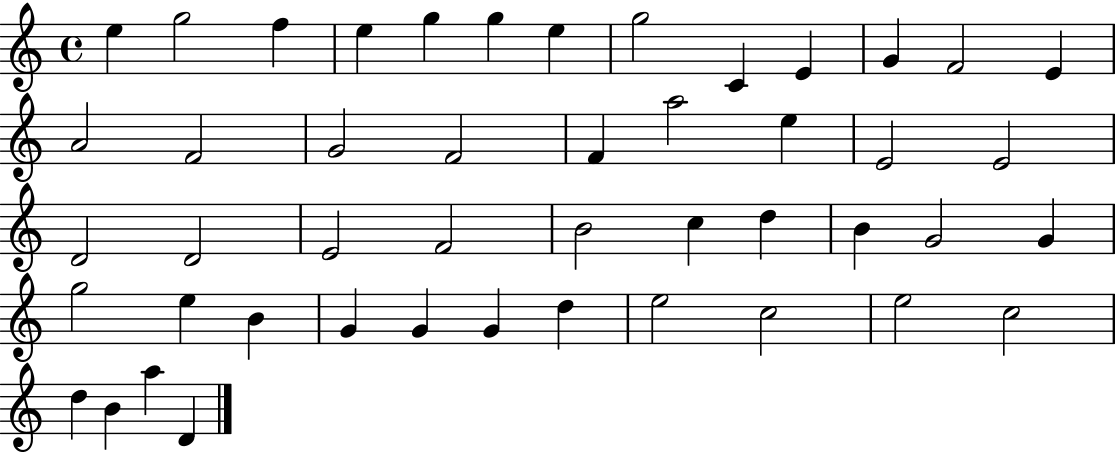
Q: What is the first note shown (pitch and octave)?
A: E5